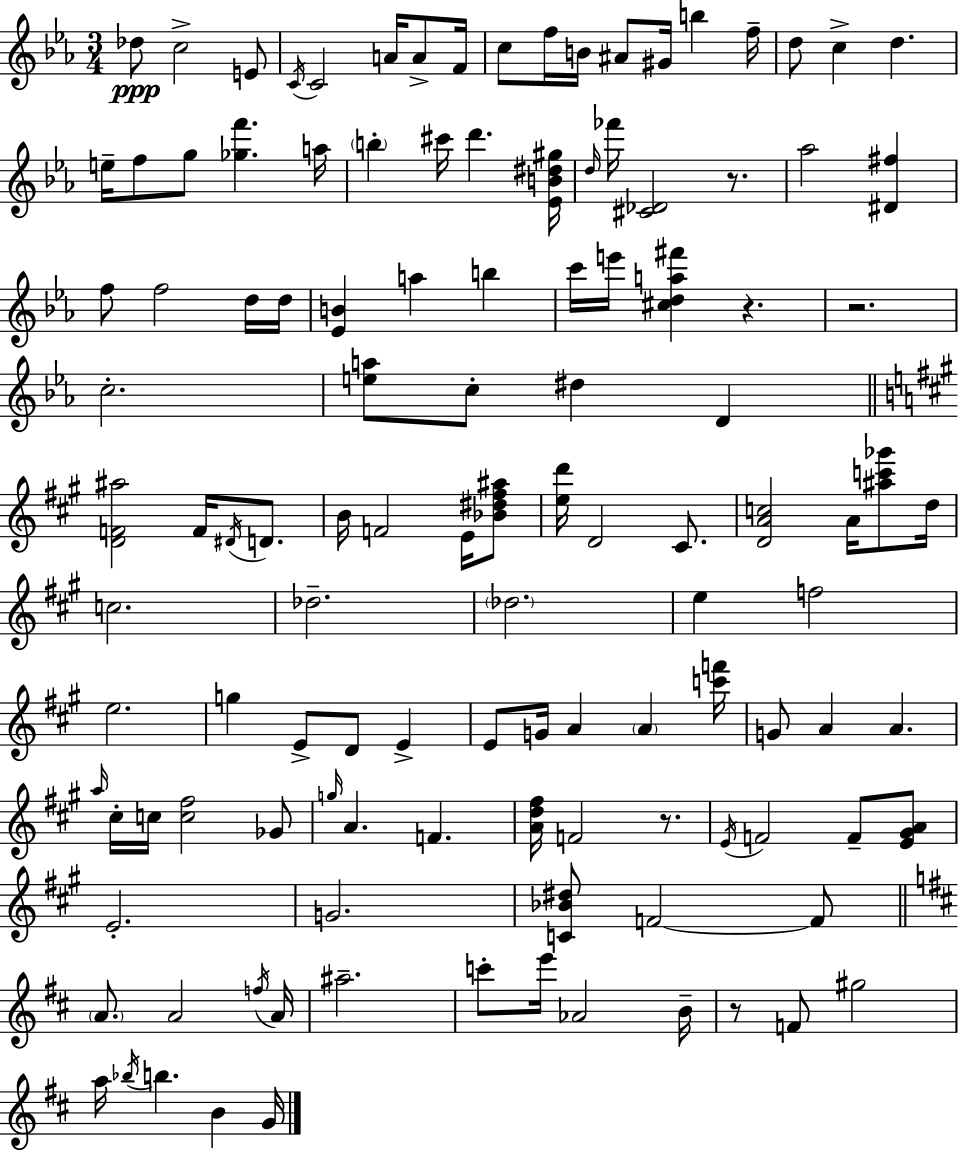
Db5/e C5/h E4/e {C4/s} C4/h A4/s A4/e F4/s C5/e F5/s B4/s A#4/e G#4/s B5/q F5/s D5/e C5/q D5/q. E5/s F5/e G5/e [Gb5,F6]/q. A5/s B5/q C#6/s D6/q. [Eb4,B4,D#5,G#5]/s {D5/s} Fb6/s [C#4,Db4]/h R/e. Ab5/h [D#4,F#5]/q F5/e F5/h D5/s D5/s [Eb4,B4]/q A5/q B5/q C6/s E6/s [C#5,D5,A5,F#6]/q R/q. R/h. C5/h. [E5,A5]/e C5/e D#5/q D4/q [D4,F4,A#5]/h F4/s {D#4/s} D4/e. B4/s F4/h E4/s [Bb4,D#5,F#5,A#5]/e [E5,D6]/s D4/h C#4/e. [D4,A4,C5]/h A4/s [A#5,C6,Gb6]/e D5/s C5/h. Db5/h. Db5/h. E5/q F5/h E5/h. G5/q E4/e D4/e E4/q E4/e G4/s A4/q A4/q [C6,F6]/s G4/e A4/q A4/q. {A5/s} C#5/s C5/s [C5,F#5]/h Gb4/e {G5/s} A4/q. F4/q. [A4,D5,F#5]/s F4/h R/e. {E4/s} F4/h F4/e [E4,G#4,A4]/e E4/h. G4/h. [C4,Bb4,D#5]/e F4/h F4/e A4/e. A4/h {F5/s} A4/s A#5/h. C6/e E6/s Ab4/h B4/s R/e F4/e G#5/h A5/s {Bb5/s} B5/q. B4/q G4/s